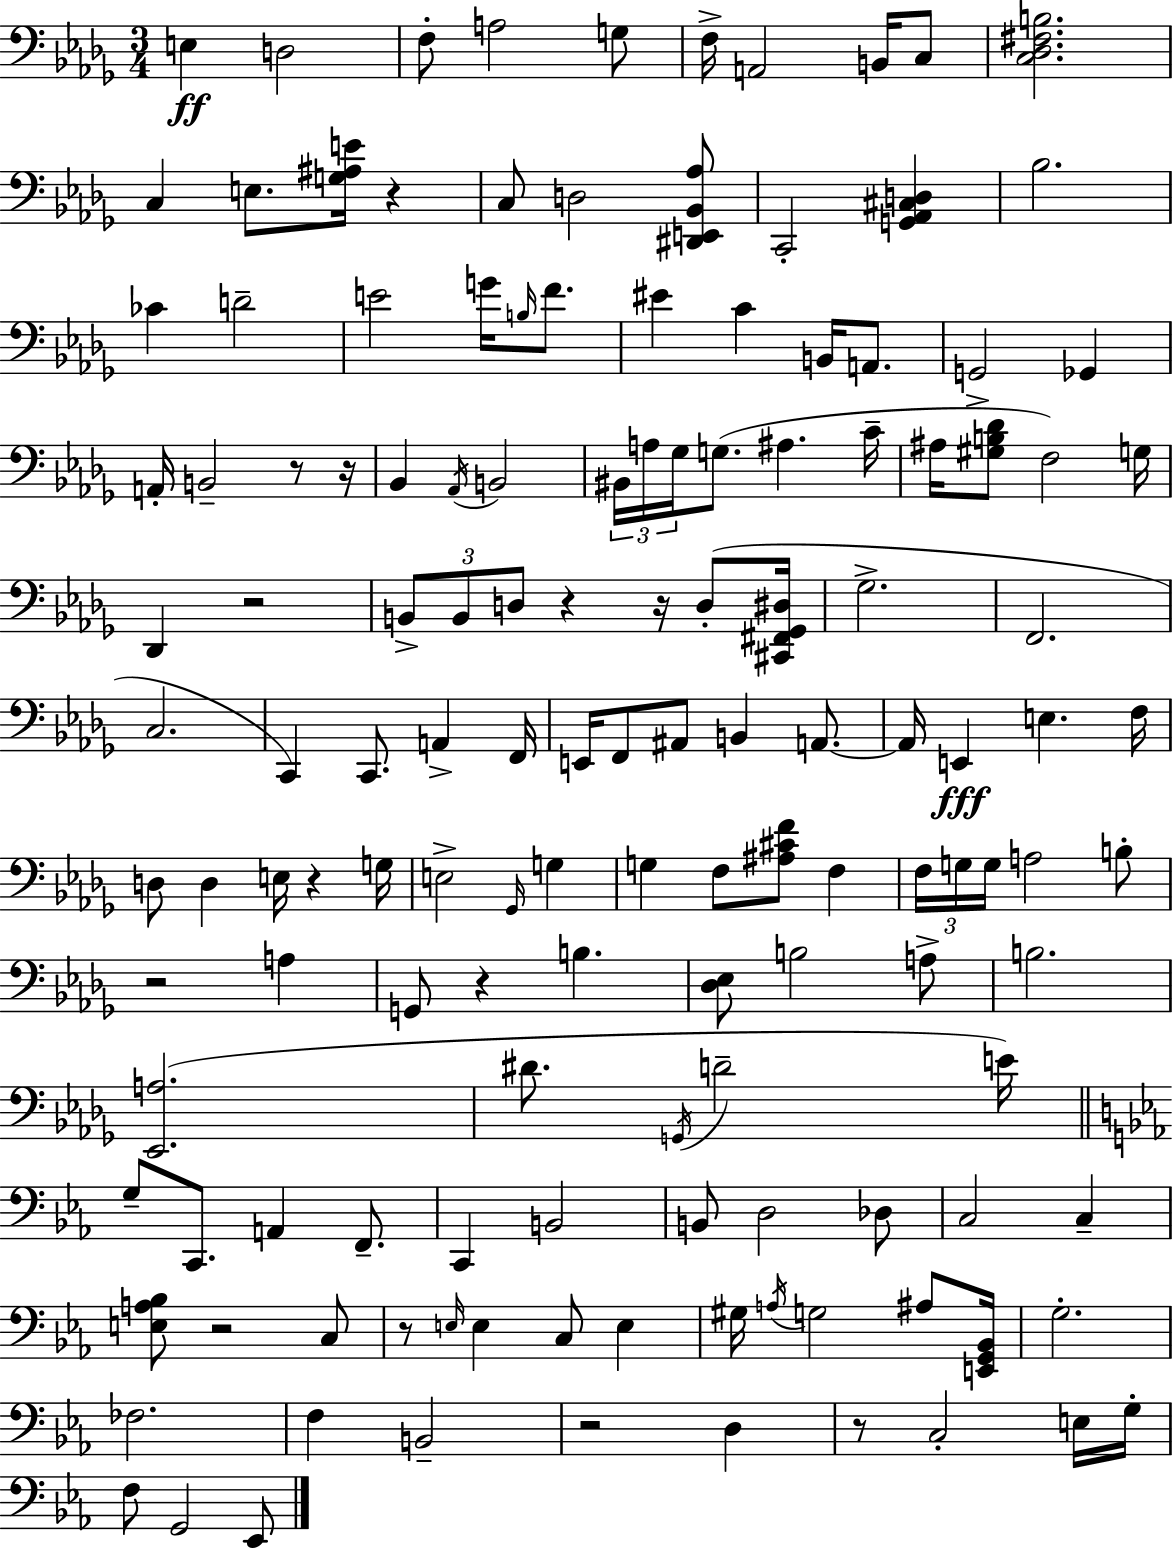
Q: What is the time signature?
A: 3/4